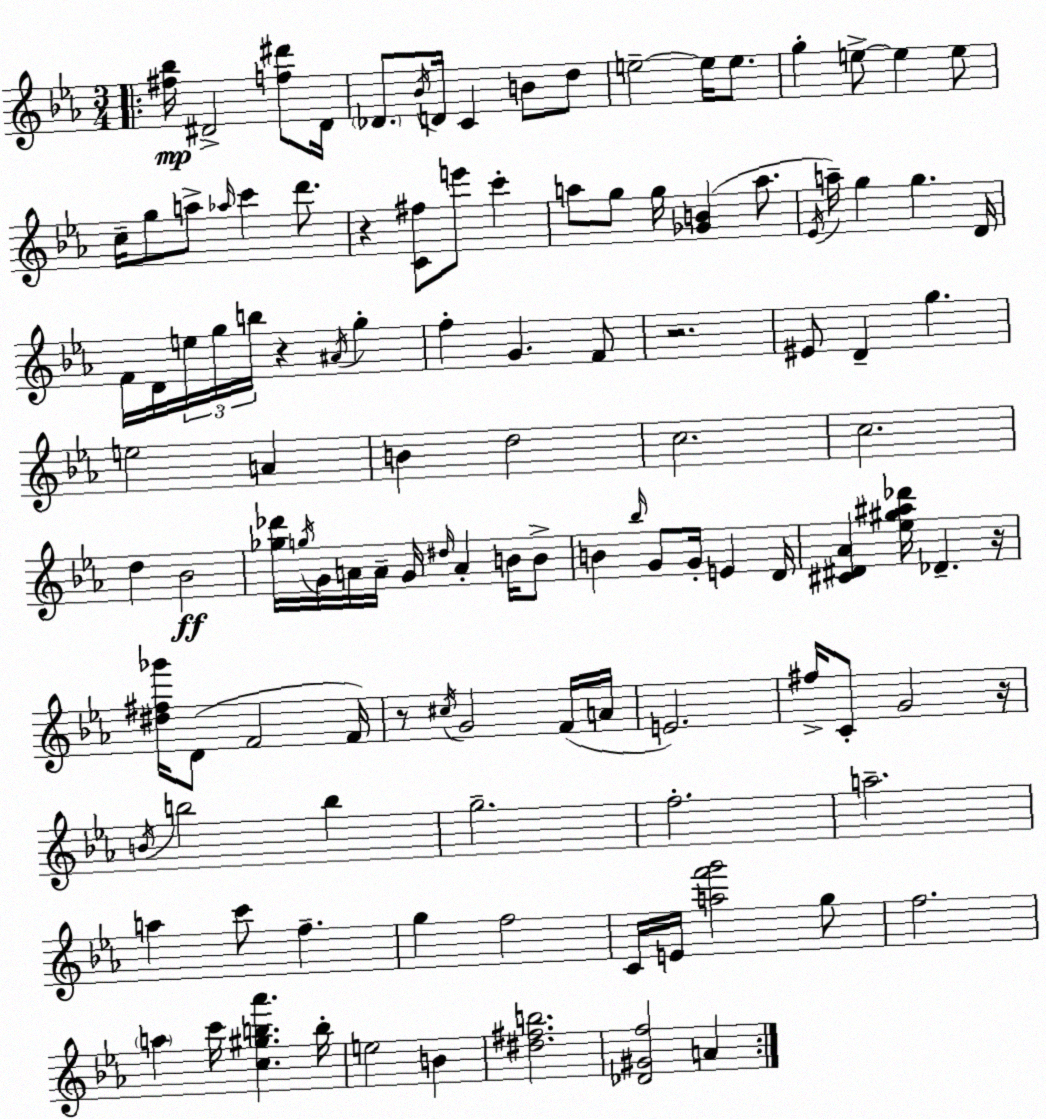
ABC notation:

X:1
T:
M:3/4
L:1/8
K:Cm
|: !mp![^fb]/2 !accent!^D4 [=f^d'] ^D/2 | _D3/2 {/B/2} =D/2 C2 =B =d | !tenuto!=e4- =e/2 =e3/2 | .g2 !accent!=e- =e2 =e |
!tenuto!c/2 g !accent!=a {_a/2} c'2 d'3/2 | z2 [C^f] =e' .c'2 | =a g g/2 ([_G=B]2 =a3/2 | {/E/2} !tenuto!=a/2) g2 g3 D/2 |
F/2 D/2 (3=e/2 g/2 =b/2 z2 {/^A/2} .g2 | .f2 G3 F | z6 | ^E !tenuto!D2 g3 |
=e4 =A2 | =B2 d4 | c6 | c6 |
d2 !ff!B4 | [_g_d']/2 {/=g/2} =G/2 =A/2 !tenuto!=A/2 =G/2 {^d/2} .=A2 =B/2 !accent!=B | =B2 {_b/2} G .G/2 =E2 D/2 | [^C^DA]2 [e^g^a_d']/2 !tenuto!_D3 z/2 |
[^d^f_g']/2 (=D =F4 =F/2) | z {/^c/2} G4 (F/2 =A/2 | =E6) | !accent!^f/2 .C G4 z/2 |
{/=B/2} =b4 =b2 | !tenuto!g6 | .f6 | !tenuto!=a6 |
=a2 c' !tenuto!f3 | g2 f4 | C/2 =E/2 [=af'g']4 g | f6 |
=a2 c'/2 [c^g=b_a']3 .=b/2 | =e4 =B2 | [^d^f=b]6 | [_D^Gf]4 =A2 :|